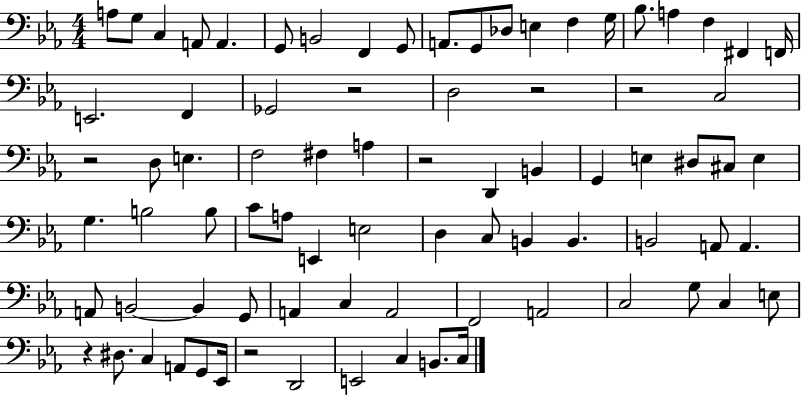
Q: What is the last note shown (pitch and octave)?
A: C3